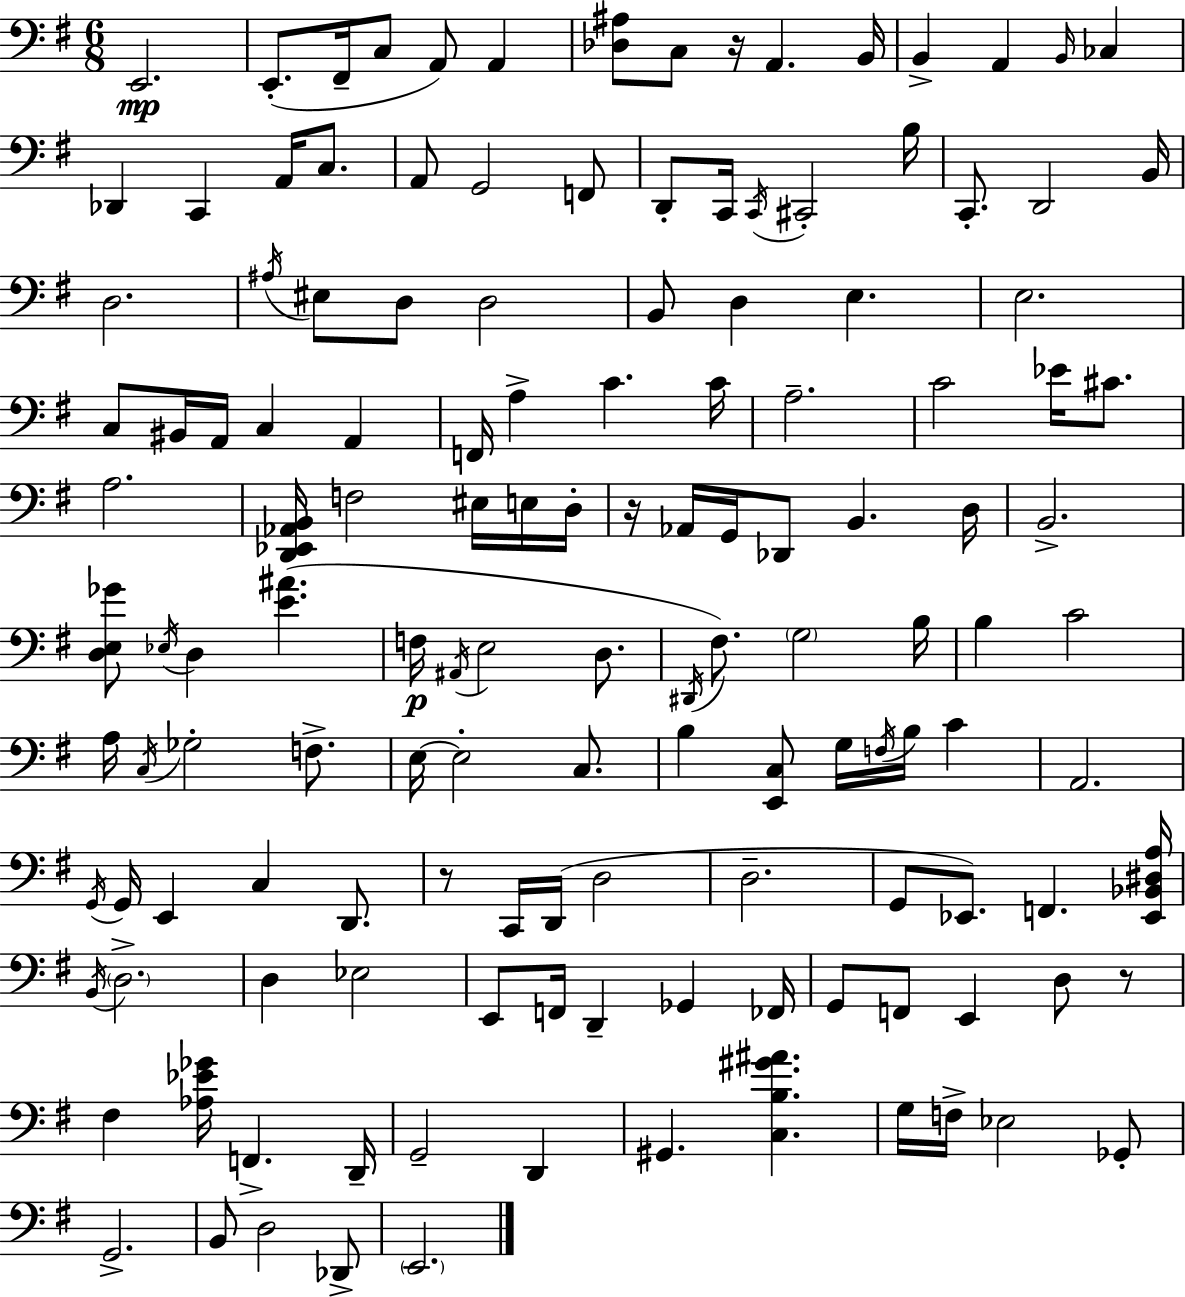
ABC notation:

X:1
T:
M:6/8
L:1/8
K:Em clef=bass
!mp!E,,6 | (.E,,3/2 !tenuto!F,,/2 C, A,,) A,,2 | [_D,^A,] C, z/2 =A,,3 B,,/2 | !accent!B,,2 A,,2 {B,,/2} _C,2 |
_D,,2 C,,2 A,,/2 C,3/2 | A,, G,,4 =F,, | .D,, C,,/2 {/C,,/2} .^C,,4 B,/2 | .C,,3/2 D,,4 B,,/2 |
D,6 | {/^A,/2} ^E, D, D,4 | B,, D,2 E,3 | E,6 |
C, ^B,,/2 A,,/2 C,2 A,,2 | =F,,/2 !accent!A,2 C3 C/2 | !tenuto!A,6 | C4 _E/2 ^C3/2 |
A,6 | [D,,_E,,_A,,B,,]/2 =F,4 ^E,/2 =E,/2 .D,/2 | z/2 _A,,/2 G,,/2 _D,, B,,3 =D,/2 | !accent!B,,6 |
[D,E,_G] {/_E,/2} D,2 ([=E^A]3 | !p!=F,/2 {/^A,,/2} E,4 D,3/2 | {/^D,,/2} F,3/2) G,4 B,/2 | B,2 C4 |
A,/2 {/C,/2} ._G,4 !accent!=F,3/2 | E,/2- .E,4 C,3/2 | B,2 [E,,C,] G,/2 {/=F,/2} B,/2 C2 | A,,6 |
{/G,,/2} G,,/2 E,,2 C,2 D,,3/2 | z C,,/2 (D,,/2 D,4 | !tenuto!D,6 | G,, _E,,3/2) =F,,3 [_E,,_B,,^D,A,]/2 |
{/B,,/2} !accent!D,6 | D,2 _E,4 | E,, =F,,/2 !tenuto!D,,2 _G,,2 _F,,/2 | G,, =F,, E,,2 D, z |
F,2 [_A,_E_G]/2 !accent!=F,,3 !tenuto!D,,/2 | !tenuto!G,,4 D,,2 | ^G,,3 [C,B,^G^A]3 | G,/2 !accent!=F,/2 _E,4 ._G,, |
!accent!G,,6 | B,, D,4 !accent!_D,, | E,,6 |]